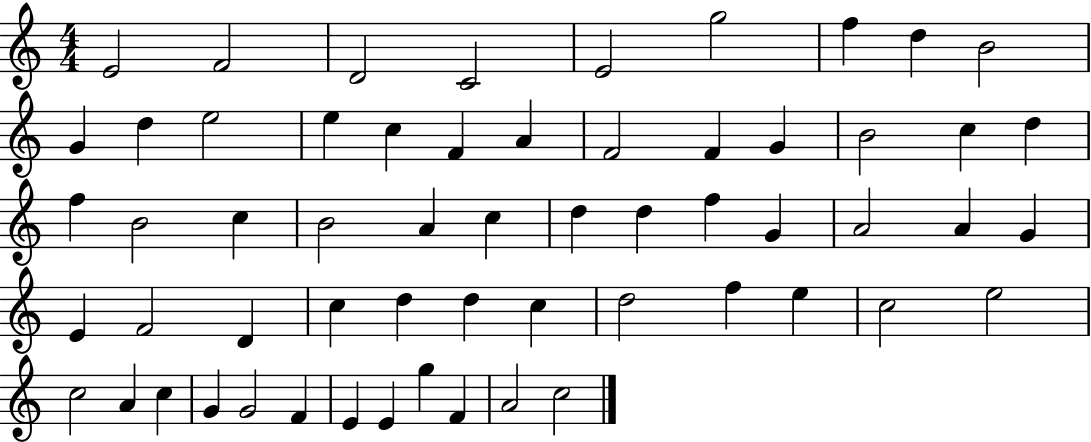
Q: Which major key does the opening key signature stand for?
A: C major